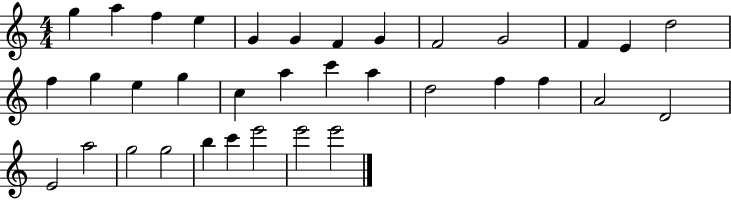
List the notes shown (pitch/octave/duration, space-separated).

G5/q A5/q F5/q E5/q G4/q G4/q F4/q G4/q F4/h G4/h F4/q E4/q D5/h F5/q G5/q E5/q G5/q C5/q A5/q C6/q A5/q D5/h F5/q F5/q A4/h D4/h E4/h A5/h G5/h G5/h B5/q C6/q E6/h E6/h E6/h